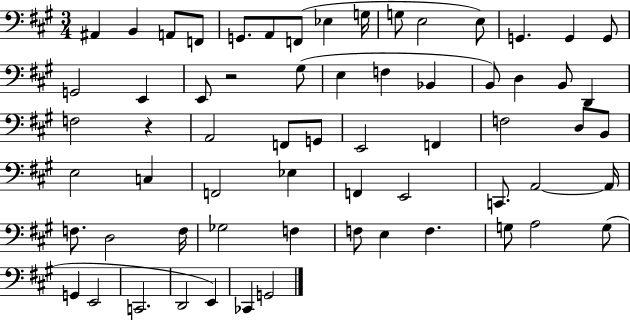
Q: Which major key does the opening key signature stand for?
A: A major